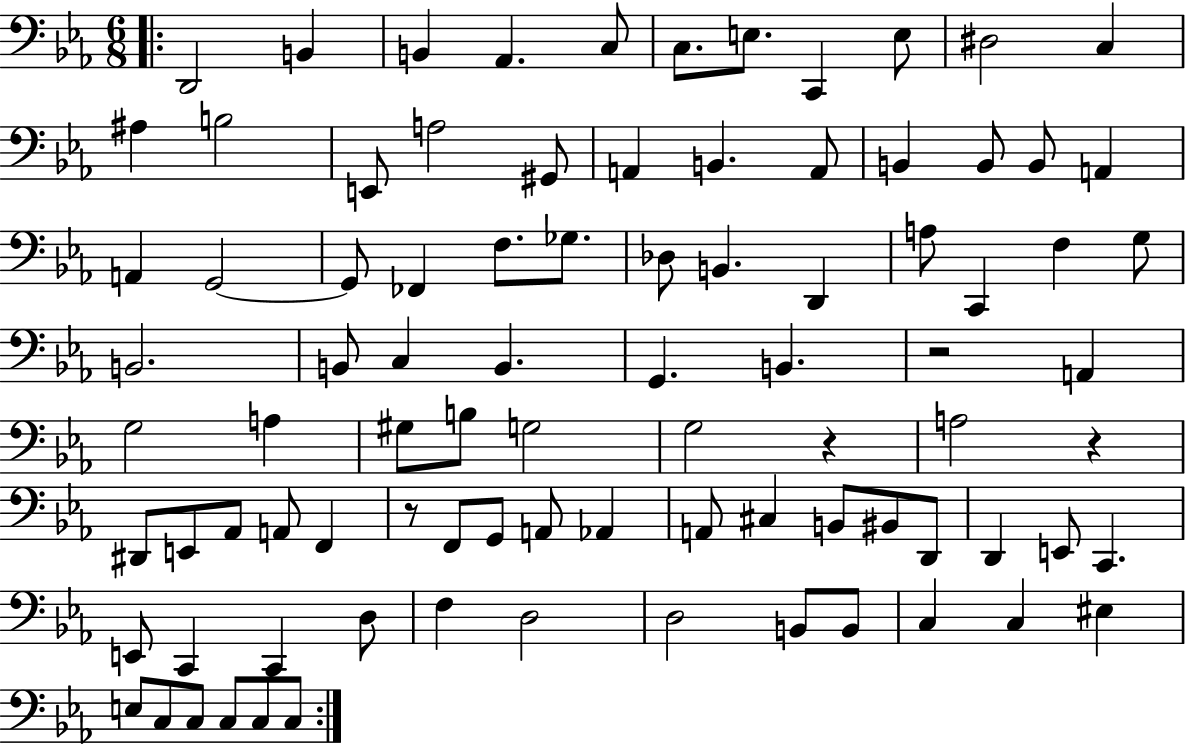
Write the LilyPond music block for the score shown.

{
  \clef bass
  \numericTimeSignature
  \time 6/8
  \key ees \major
  \repeat volta 2 { \bar ".|:" d,2 b,4 | b,4 aes,4. c8 | c8. e8. c,4 e8 | dis2 c4 | \break ais4 b2 | e,8 a2 gis,8 | a,4 b,4. a,8 | b,4 b,8 b,8 a,4 | \break a,4 g,2~ | g,8 fes,4 f8. ges8. | des8 b,4. d,4 | a8 c,4 f4 g8 | \break b,2. | b,8 c4 b,4. | g,4. b,4. | r2 a,4 | \break g2 a4 | gis8 b8 g2 | g2 r4 | a2 r4 | \break dis,8 e,8 aes,8 a,8 f,4 | r8 f,8 g,8 a,8 aes,4 | a,8 cis4 b,8 bis,8 d,8 | d,4 e,8 c,4. | \break e,8 c,4 c,4 d8 | f4 d2 | d2 b,8 b,8 | c4 c4 eis4 | \break e8 c8 c8 c8 c8 c8 | }
}